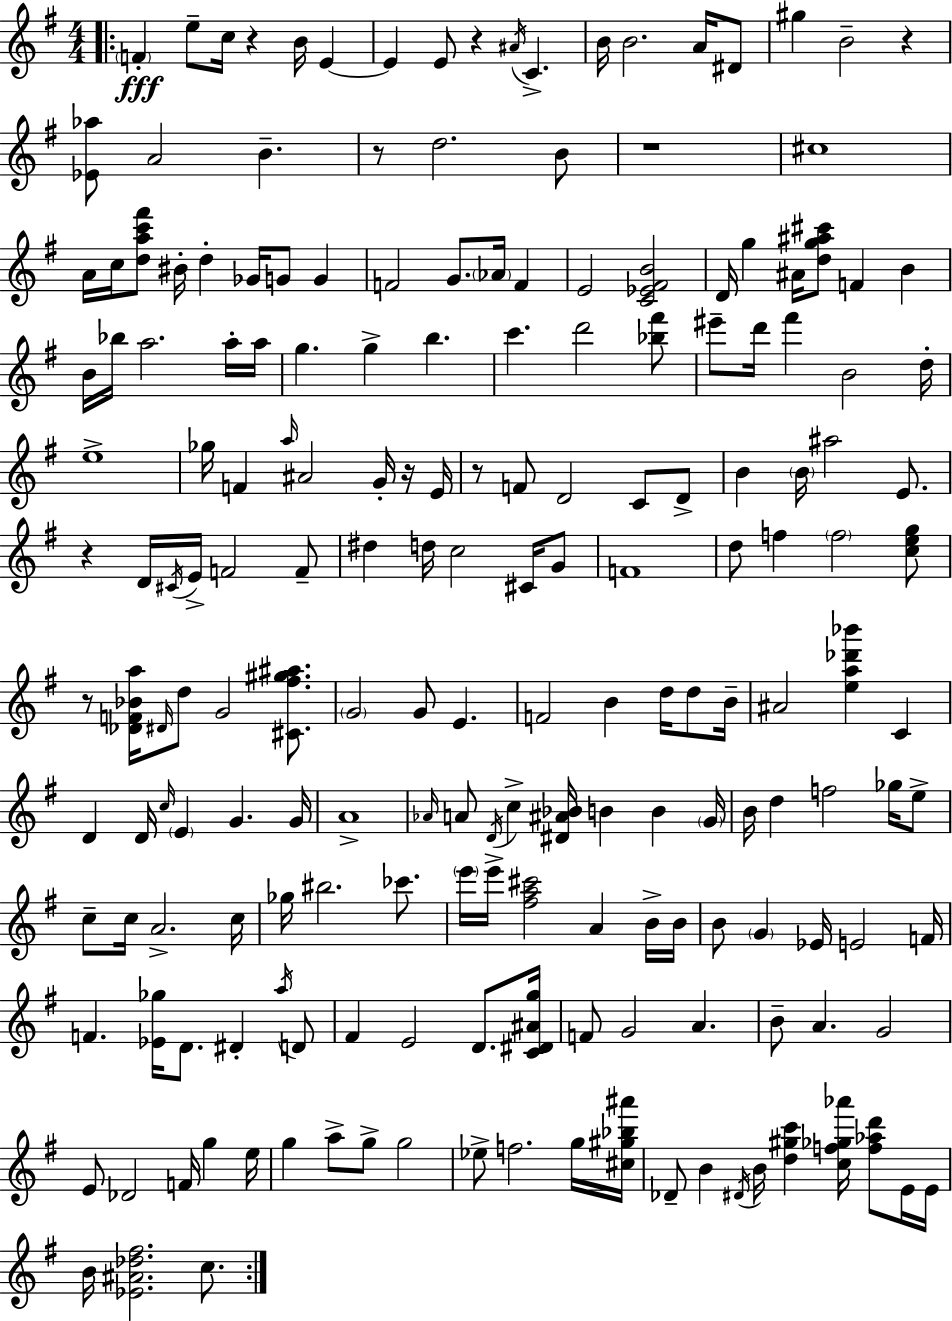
X:1
T:
M:4/4
L:1/8
K:Em
|: !fff!.=F2 !tenuto!e c/2 z2 B/2 E2- | E2 E z2 {/^A/2} !accent!C3 | B/2 B6 A/2 ^D | ^g2 !tenuto!B4 z2 |
[_E_a] =A4 !tenuto!B3 | z d6 B | z8 | ^c8 |
A/2 c/2 [dac'f'] .^B/2 .d2 _G/2 =G =G2 | =F4 G3/2 _A/2 =F2 | E4 [C_EFB]4 | D/2 g2 ^A/2 [dg^a^c'] =F2 B2 |
B/2 _b/2 a6 .a/2 a/2 | g3 !accent!g2 b3 | c'3 d'4 [_bf'] | !tenuto!^e' d'/2 f'2 B4 .d/2 |
!accent!e8 | _g/2 =F2 {a/2} ^A4 .=G/2 z/2 E/2 | z =F D4 C !accent!D | B2 B/2 ^a4 E3/2 |
z2 D/2 {/^C/2} !accent!E/2 =F4 !tenuto!=F | ^d2 =d/2 c4 ^C/2 G | =F8 | d =f2 =f4 [ceg] |
z [_D=F_Ba]/2 {^D/2} =d G4 [^C^f^g^a]3/2 | G4 G E3 | =F4 B2 d/2 d !tenuto!B/2 | ^A4 [e=a_d'_b']2 C2 |
D2 D/2 {c/2} E2 G3 G/2 | !accent!A8 | {_A/2} =A {/D/2} !accent!c2 [^D^A_B]/2 =B2 =B2 G/2 | B/2 d2 =f4 _g/2 !accent!e |
!tenuto!c c/2 !accent!A6 c/2 | _g/2 ^b6 _c'3/2 | e'/2 !accent!e'/2 [fa^c']4 A2 !accent!B/2 B/2 | B G2 _E/2 =E4 =F/2 |
=F3 [_E_g]/2 D3/2 .^D2 {/a/2} =D | F2 E4 D3/2 [C^D^Ag]/2 | =F G4 A3 | !tenuto!B A3 G4 |
E _D4 =F/2 g2 e/2 | g2 !accent!a !accent!g g4 | !accent!_e =f6 g/2 [^c^g_b^a']/2 | !tenuto!_D B2 {/^D/2} B/2 [=d^gc']2 [c=f_g_a']/2 [=f_a=d'] E/2 E/2 |
B/2 [_E^A_df]6 c3/2 :|